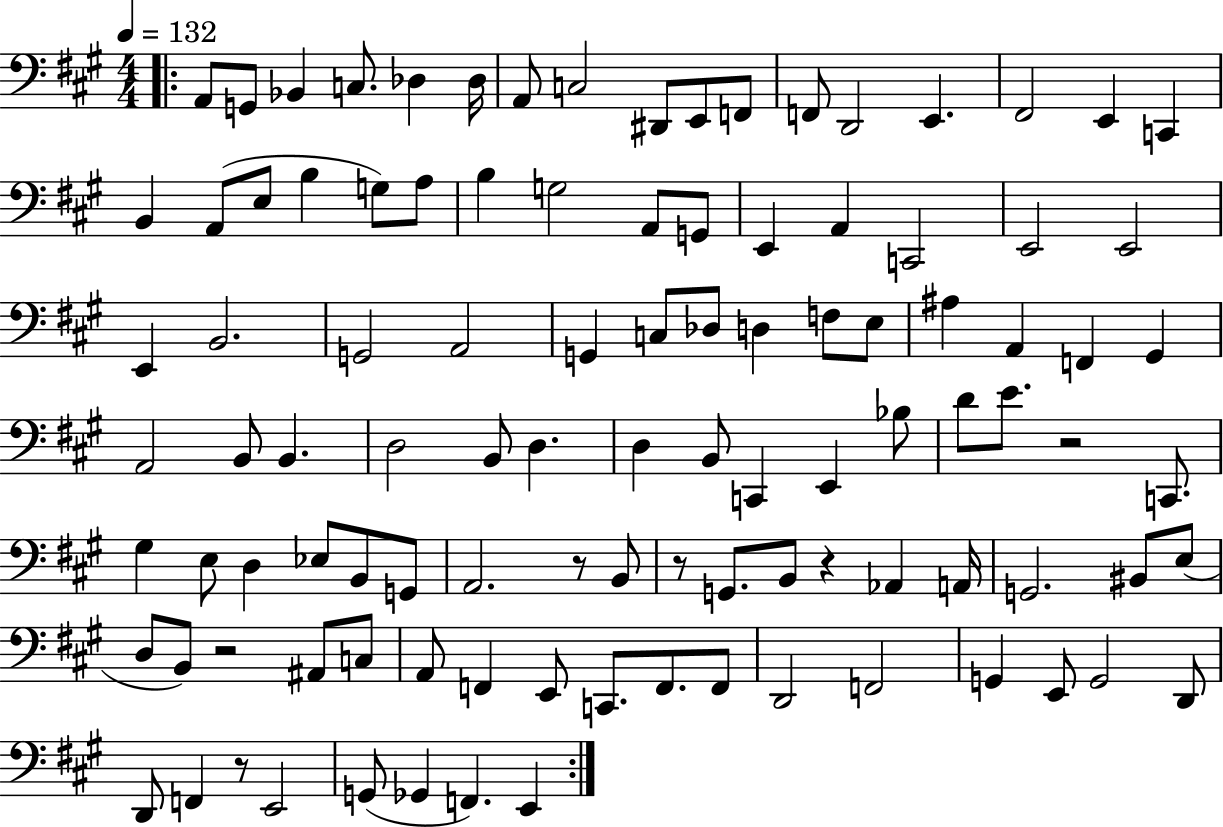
{
  \clef bass
  \numericTimeSignature
  \time 4/4
  \key a \major
  \tempo 4 = 132
  \repeat volta 2 { \bar ".|:" a,8 g,8 bes,4 c8. des4 des16 | a,8 c2 dis,8 e,8 f,8 | f,8 d,2 e,4. | fis,2 e,4 c,4 | \break b,4 a,8( e8 b4 g8) a8 | b4 g2 a,8 g,8 | e,4 a,4 c,2 | e,2 e,2 | \break e,4 b,2. | g,2 a,2 | g,4 c8 des8 d4 f8 e8 | ais4 a,4 f,4 gis,4 | \break a,2 b,8 b,4. | d2 b,8 d4. | d4 b,8 c,4 e,4 bes8 | d'8 e'8. r2 c,8. | \break gis4 e8 d4 ees8 b,8 g,8 | a,2. r8 b,8 | r8 g,8. b,8 r4 aes,4 a,16 | g,2. bis,8 e8( | \break d8 b,8) r2 ais,8 c8 | a,8 f,4 e,8 c,8. f,8. f,8 | d,2 f,2 | g,4 e,8 g,2 d,8 | \break d,8 f,4 r8 e,2 | g,8( ges,4 f,4.) e,4 | }
}